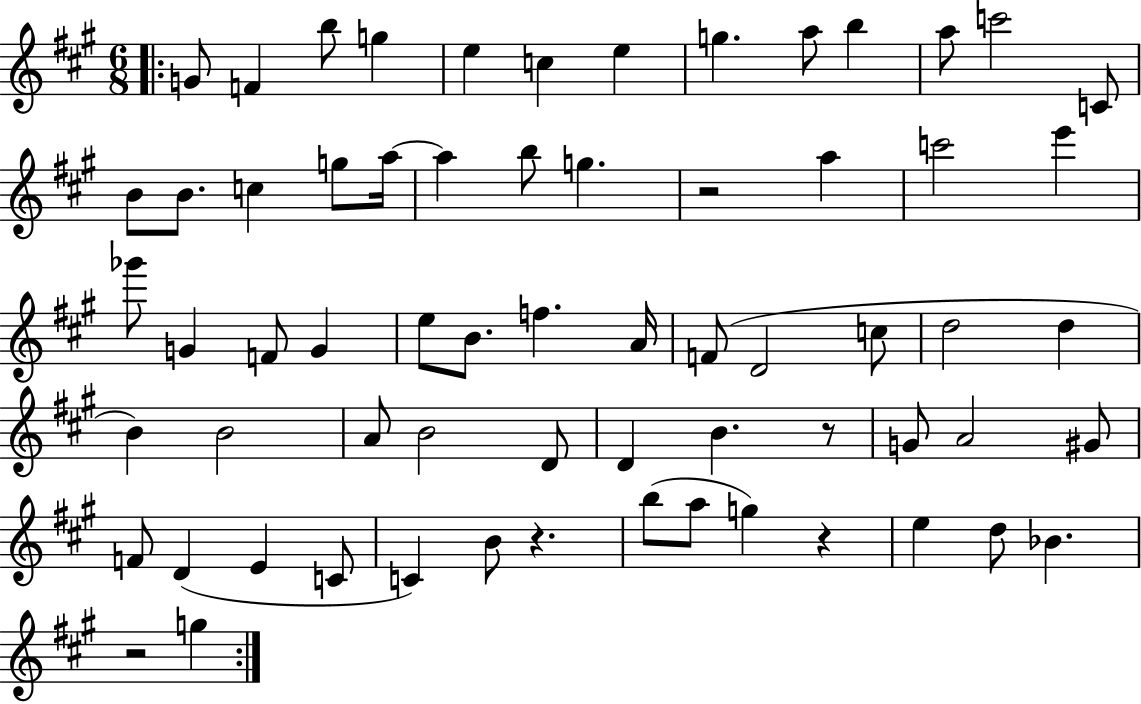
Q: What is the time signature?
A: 6/8